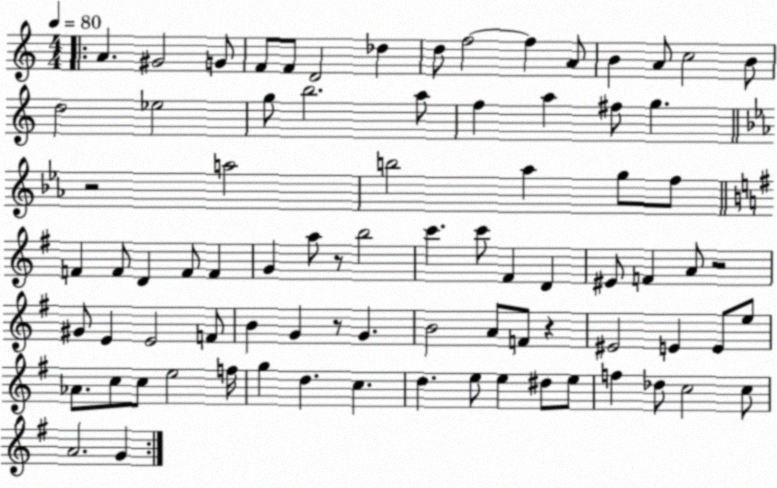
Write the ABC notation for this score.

X:1
T:
M:4/4
L:1/8
Q:1/4=80
K:C
|: A3 ^G4 =G | F F D4 _d2 | d f4- f2 A | B2 A c4 B |
d4 _e4 | g b6 a | f2 a2 ^f g3 ||
K:Cm
z4 =a4 | =b4 a2 g f ||
K:G
=F2 =F D2 =F =F2 | G2 a z b4 | c'3 c' F2 D2 | ^E =F2 A z4 |
^G E2 E4 =F | B2 G2 z G3 | B4 A =F z2 | ^E4 =E2 =E =e |
_A3/2 c c e4 =f/2 | g2 d3 c3 | d3 e e2 ^d e | =f2 _d c4 c |
A6 G2 :|